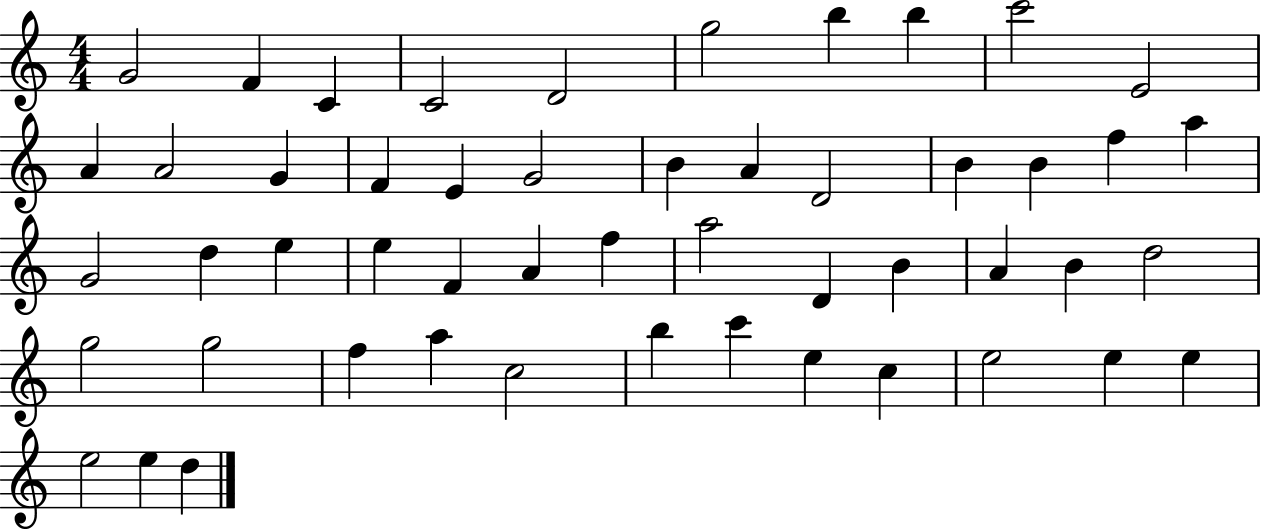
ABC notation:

X:1
T:
M:4/4
L:1/8
K:C
G4 F2 C2 | C4 D4 | g4 b2 b2 | c'4 E4 |
A2 A4 G2 | F2 E2 G4 | B2 A2 D4 | B2 B2 f2 a2 |
G4 d2 e2 | e2 F2 A2 f2 | a4 D2 B2 | A2 B2 d4 |
g4 g4 | f2 a2 c4 | b2 c'2 e2 c2 | e4 e2 e2 |
e4 e2 d2 |]